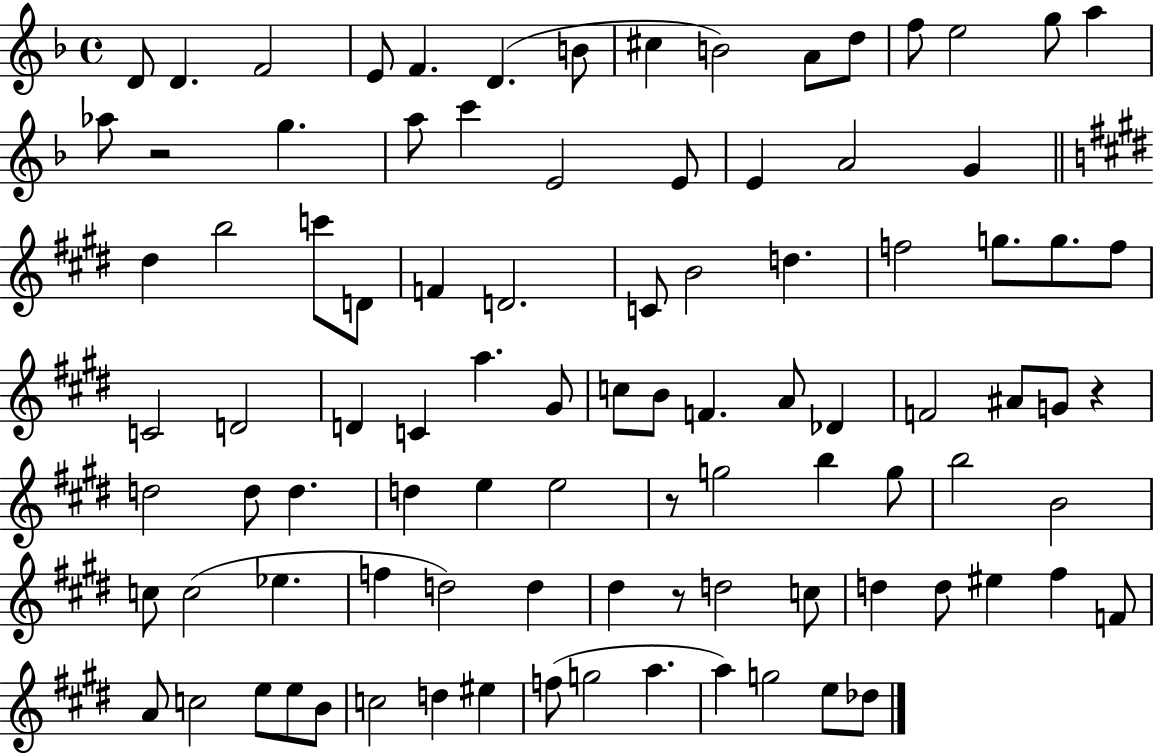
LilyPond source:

{
  \clef treble
  \time 4/4
  \defaultTimeSignature
  \key f \major
  d'8 d'4. f'2 | e'8 f'4. d'4.( b'8 | cis''4 b'2) a'8 d''8 | f''8 e''2 g''8 a''4 | \break aes''8 r2 g''4. | a''8 c'''4 e'2 e'8 | e'4 a'2 g'4 | \bar "||" \break \key e \major dis''4 b''2 c'''8 d'8 | f'4 d'2. | c'8 b'2 d''4. | f''2 g''8. g''8. f''8 | \break c'2 d'2 | d'4 c'4 a''4. gis'8 | c''8 b'8 f'4. a'8 des'4 | f'2 ais'8 g'8 r4 | \break d''2 d''8 d''4. | d''4 e''4 e''2 | r8 g''2 b''4 g''8 | b''2 b'2 | \break c''8 c''2( ees''4. | f''4 d''2) d''4 | dis''4 r8 d''2 c''8 | d''4 d''8 eis''4 fis''4 f'8 | \break a'8 c''2 e''8 e''8 b'8 | c''2 d''4 eis''4 | f''8( g''2 a''4. | a''4) g''2 e''8 des''8 | \break \bar "|."
}